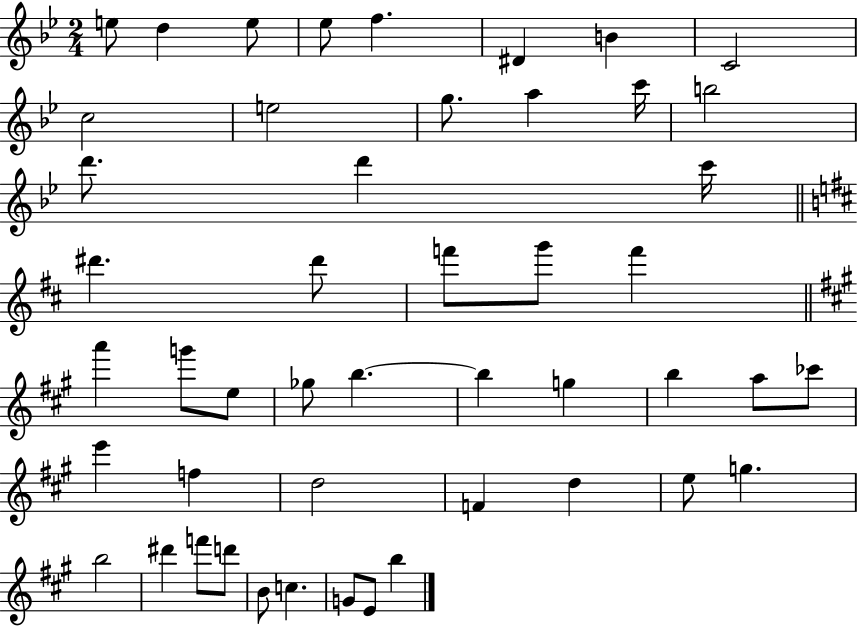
E5/e D5/q E5/e Eb5/e F5/q. D#4/q B4/q C4/h C5/h E5/h G5/e. A5/q C6/s B5/h D6/e. D6/q C6/s D#6/q. D#6/e F6/e G6/e F6/q A6/q G6/e E5/e Gb5/e B5/q. B5/q G5/q B5/q A5/e Cb6/e E6/q F5/q D5/h F4/q D5/q E5/e G5/q. B5/h D#6/q F6/e D6/e B4/e C5/q. G4/e E4/e B5/q